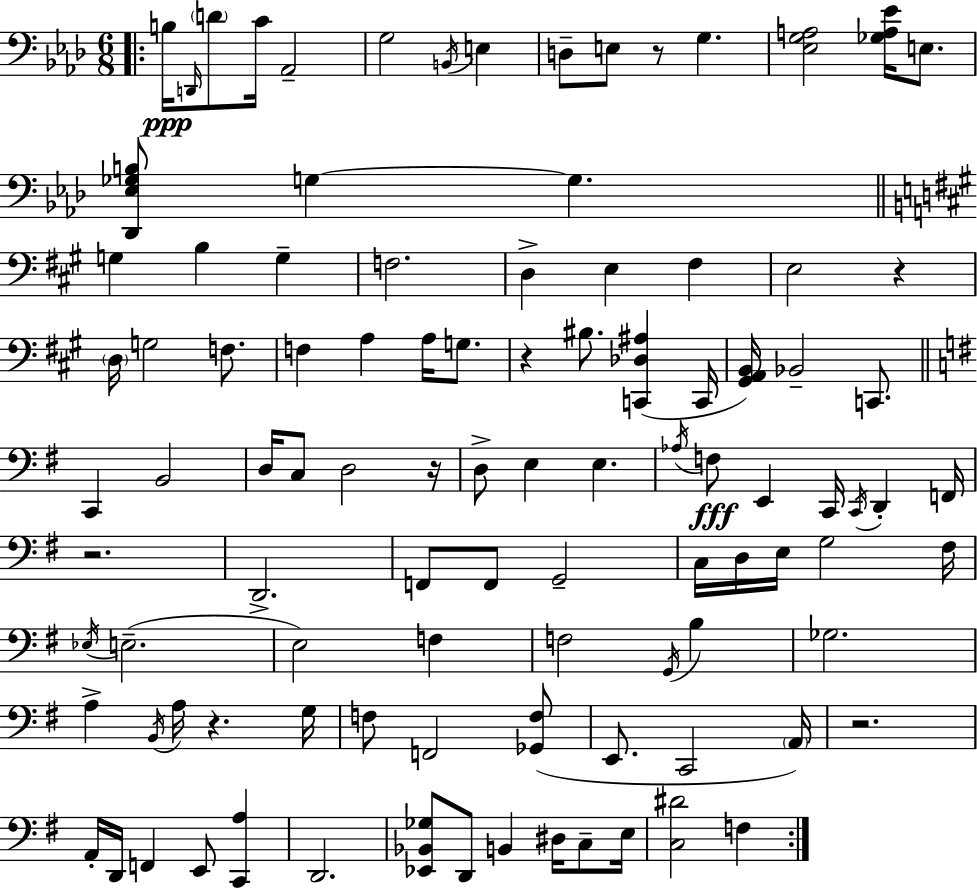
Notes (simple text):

B3/s {D2/s} D4/e C4/s Ab2/h G3/h {B2/s} E3/q D3/e E3/e R/e G3/q. [Eb3,G3,A3]/h [Gb3,A3,Eb4]/s E3/e. [Db2,Eb3,Gb3,B3]/e G3/q G3/q. G3/q B3/q G3/q F3/h. D3/q E3/q F#3/q E3/h R/q D3/s G3/h F3/e. F3/q A3/q A3/s G3/e. R/q B#3/e. [C2,Db3,A#3]/q C2/s [G#2,A2,B2]/s Bb2/h C2/e. C2/q B2/h D3/s C3/e D3/h R/s D3/e E3/q E3/q. {Ab3/s} F3/e E2/q C2/s {C2/s} D2/q F2/s R/h. D2/h. F2/e F2/e G2/h C3/s D3/s E3/s G3/h F#3/s {Eb3/s} E3/h. E3/h F3/q F3/h {G2/s} B3/q Gb3/h. A3/q {B2/s} A3/s R/q. G3/s F3/e F2/h [Gb2,F3]/e E2/e. C2/h A2/s R/h. A2/s D2/s F2/q E2/e [C2,A3]/q D2/h. [Eb2,Bb2,Gb3]/e D2/e B2/q D#3/s C3/e E3/s [C3,D#4]/h F3/q